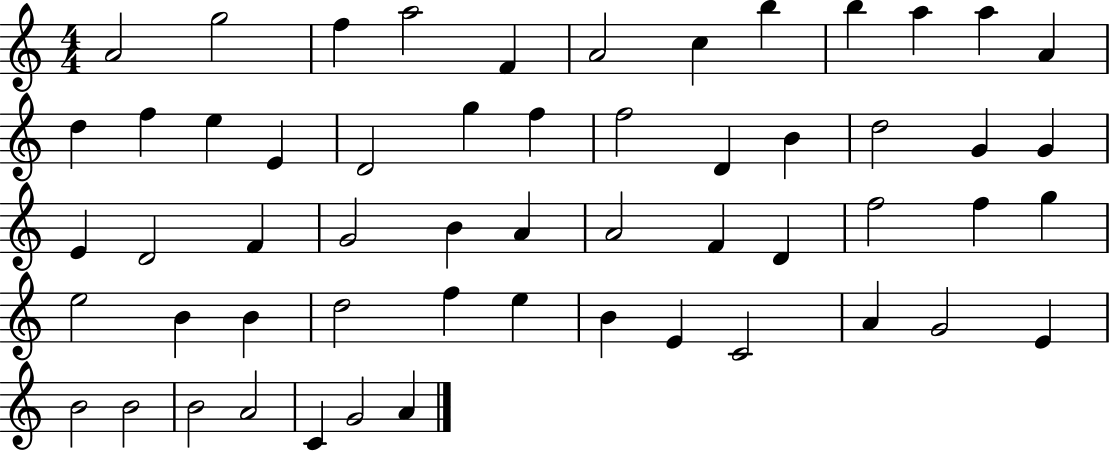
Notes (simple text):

A4/h G5/h F5/q A5/h F4/q A4/h C5/q B5/q B5/q A5/q A5/q A4/q D5/q F5/q E5/q E4/q D4/h G5/q F5/q F5/h D4/q B4/q D5/h G4/q G4/q E4/q D4/h F4/q G4/h B4/q A4/q A4/h F4/q D4/q F5/h F5/q G5/q E5/h B4/q B4/q D5/h F5/q E5/q B4/q E4/q C4/h A4/q G4/h E4/q B4/h B4/h B4/h A4/h C4/q G4/h A4/q